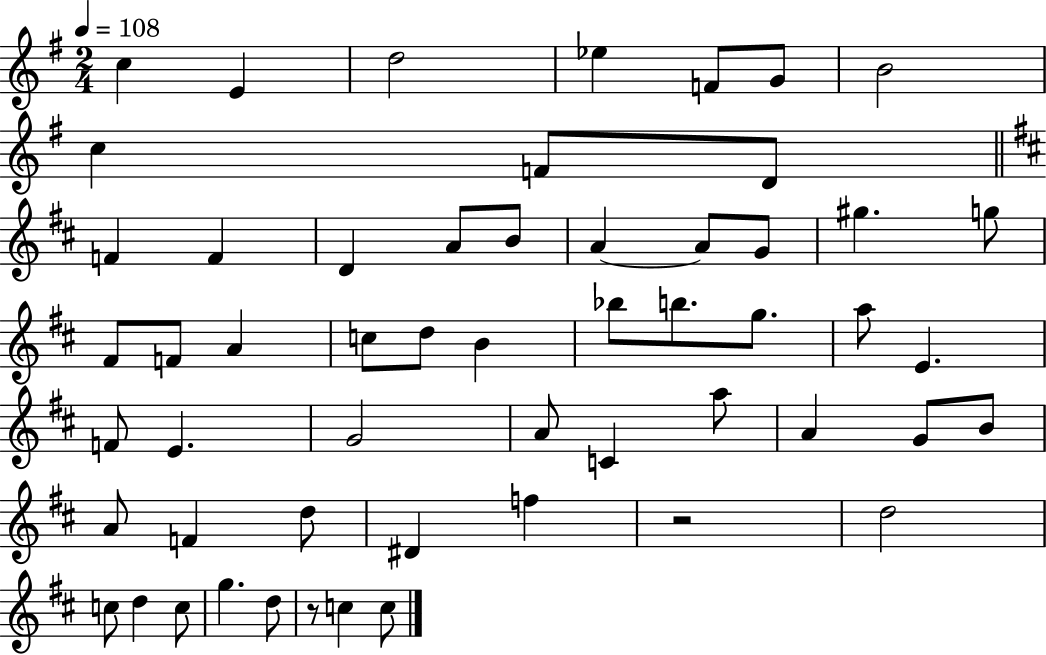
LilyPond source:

{
  \clef treble
  \numericTimeSignature
  \time 2/4
  \key g \major
  \tempo 4 = 108
  c''4 e'4 | d''2 | ees''4 f'8 g'8 | b'2 | \break c''4 f'8 d'8 | \bar "||" \break \key b \minor f'4 f'4 | d'4 a'8 b'8 | a'4~ a'8 g'8 | gis''4. g''8 | \break fis'8 f'8 a'4 | c''8 d''8 b'4 | bes''8 b''8. g''8. | a''8 e'4. | \break f'8 e'4. | g'2 | a'8 c'4 a''8 | a'4 g'8 b'8 | \break a'8 f'4 d''8 | dis'4 f''4 | r2 | d''2 | \break c''8 d''4 c''8 | g''4. d''8 | r8 c''4 c''8 | \bar "|."
}